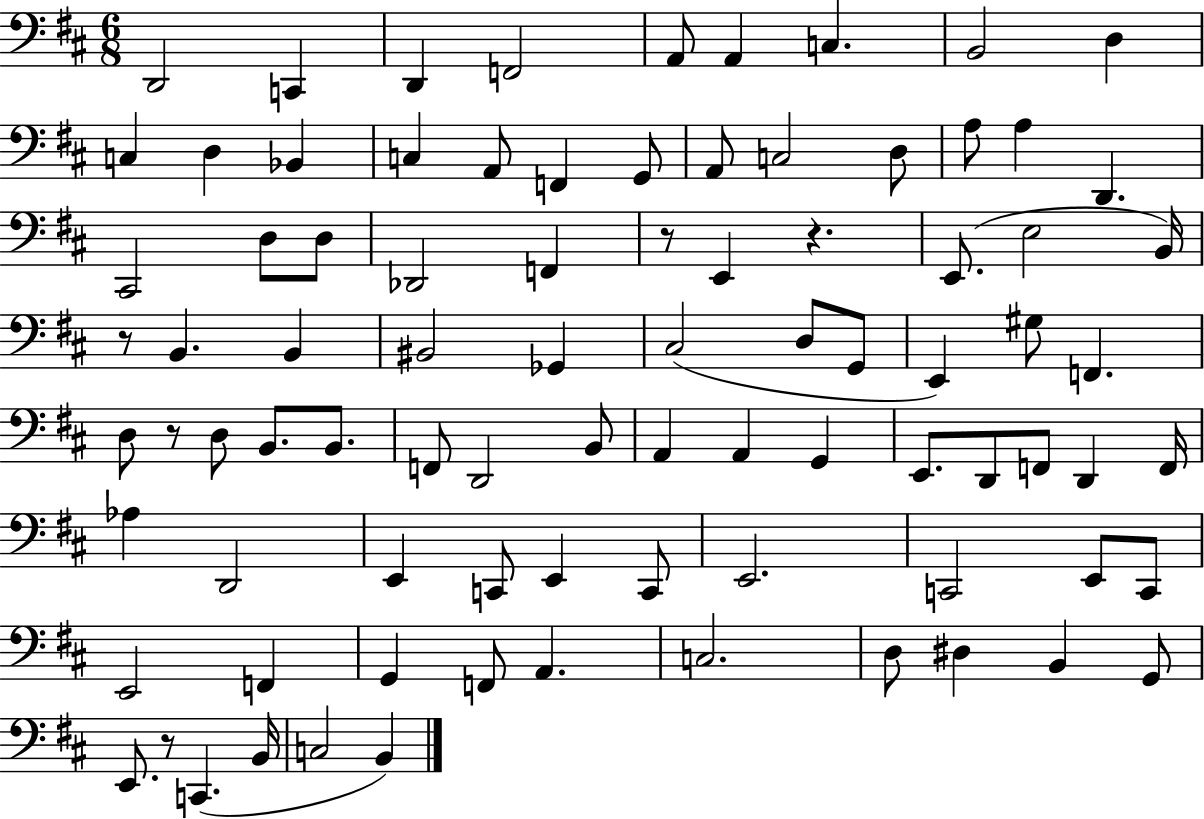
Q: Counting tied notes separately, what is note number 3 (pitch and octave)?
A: D2